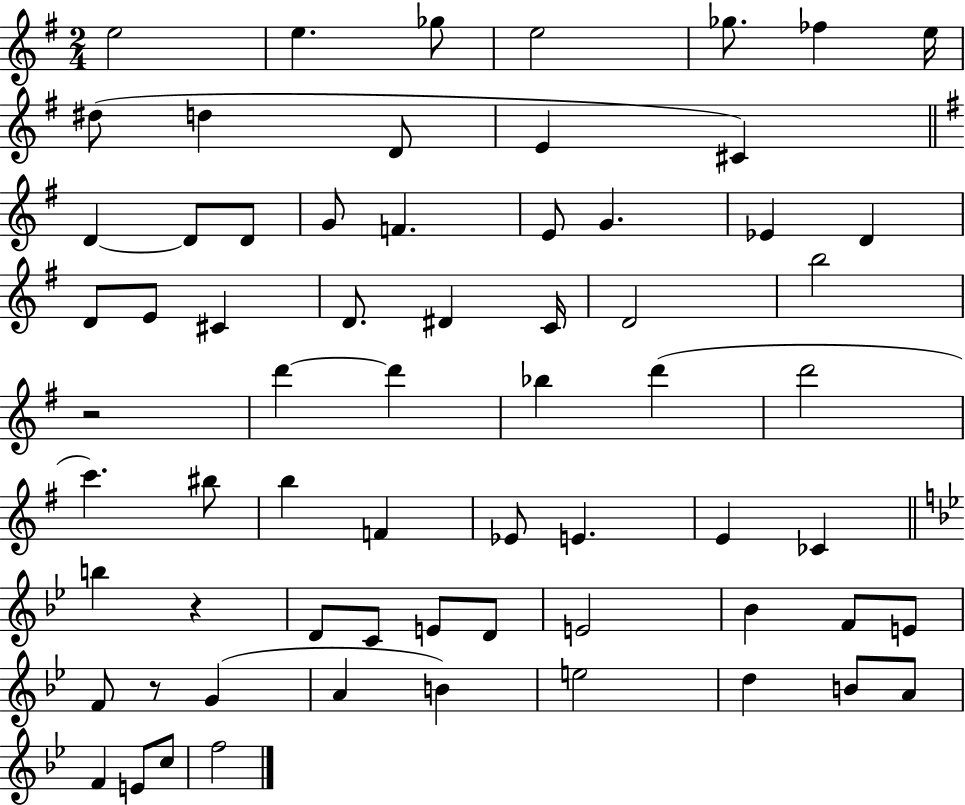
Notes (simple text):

E5/h E5/q. Gb5/e E5/h Gb5/e. Fb5/q E5/s D#5/e D5/q D4/e E4/q C#4/q D4/q D4/e D4/e G4/e F4/q. E4/e G4/q. Eb4/q D4/q D4/e E4/e C#4/q D4/e. D#4/q C4/s D4/h B5/h R/h D6/q D6/q Bb5/q D6/q D6/h C6/q. B#5/e B5/q F4/q Eb4/e E4/q. E4/q Cb4/q B5/q R/q D4/e C4/e E4/e D4/e E4/h Bb4/q F4/e E4/e F4/e R/e G4/q A4/q B4/q E5/h D5/q B4/e A4/e F4/q E4/e C5/e F5/h